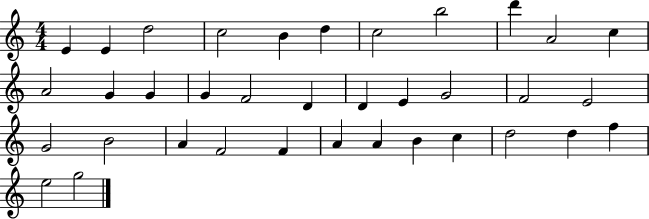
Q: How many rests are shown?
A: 0